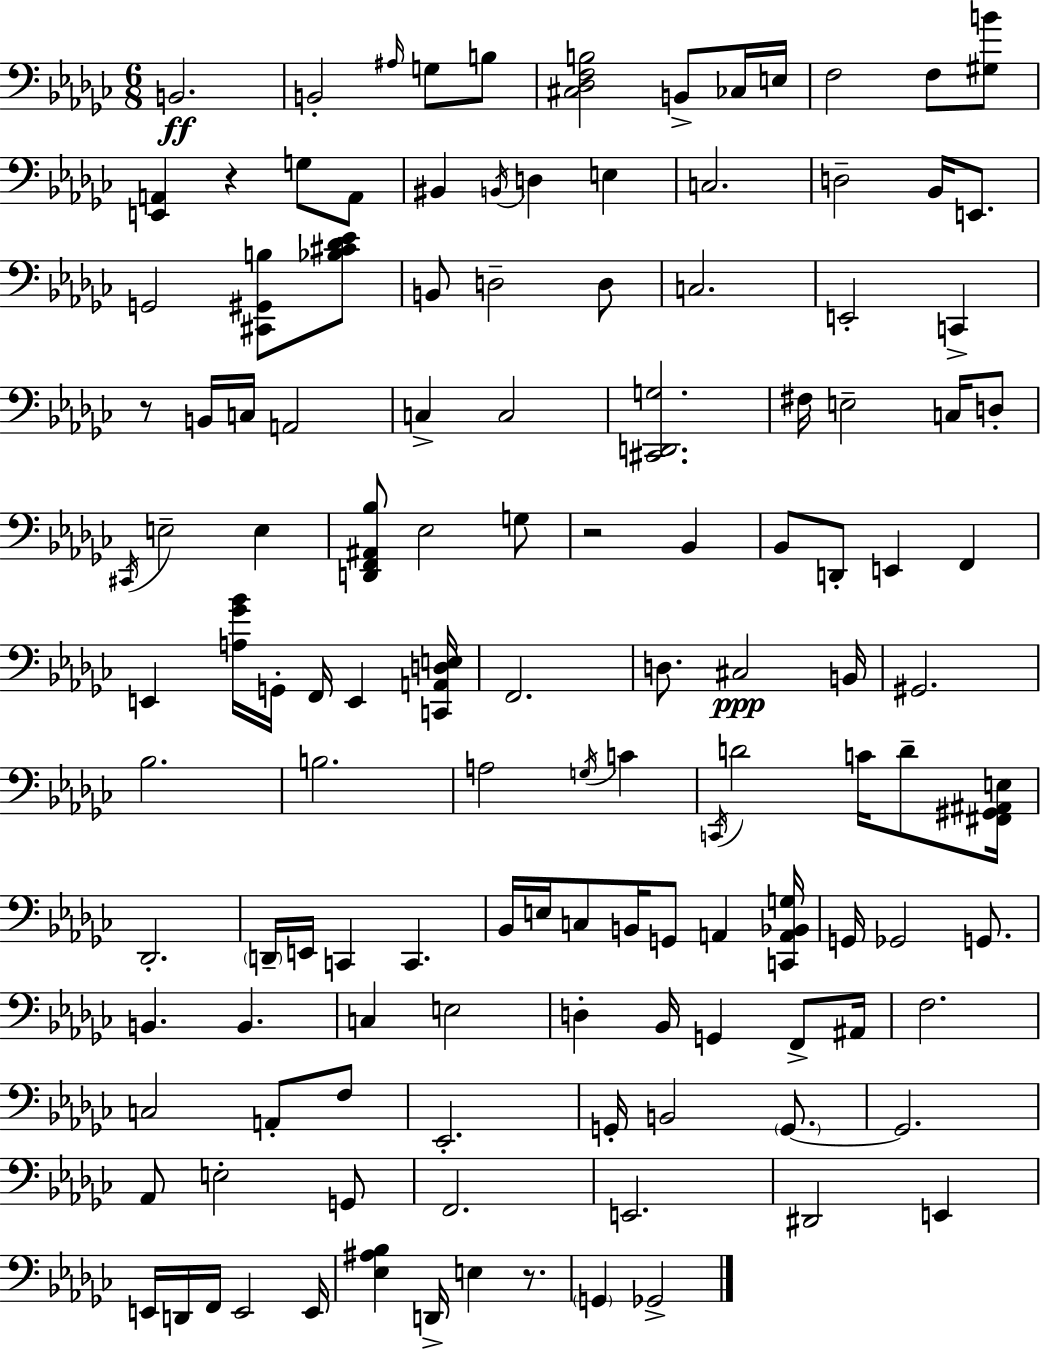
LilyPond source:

{
  \clef bass
  \numericTimeSignature
  \time 6/8
  \key ees \minor
  b,2.\ff | b,2-. \grace { ais16 } g8 b8 | <cis des f b>2 b,8-> ces16 e16 | f2 f8 <gis b'>8 | \break <e, a,>4 r4 g8 a,8 | bis,4 \acciaccatura { b,16 } d4 e4 | c2. | d2-- bes,16 e,8. | \break g,2 <cis, gis, b>8 <bes cis' des' ees'>8 | b,8 d2-- d8 | c2. | e,2-. c,4-> | \break r8 b,16 c16 a,2 | c4-> c2 | <cis, d, g>2. | fis16 e2-- c16 d8-. | \break \acciaccatura { cis,16 } e2-- e4 | <d, f, ais, bes>8 ees2 g8 | r2 bes,4 | bes,8 d,8-. e,4 f,4 | \break e,4 <a ges' bes'>16 g,16-. f,16 e,4 <c, a, d e>16 | f,2. | d8. cis2\ppp b,16 | gis,2. | \break bes2. | b2. | a2 \acciaccatura { g16 } c'4 | \acciaccatura { c,16 } d'2 c'16 d'8-- <fis, gis, ais, e>16 | \break des,2.-. | \parenthesize d,16-- e,16 c,4 c,4. | bes,16 e16 c8 b,16 g,8 a,4 <c, a, bes, g>16 | g,16 ges,2 g,8. | \break b,4. b,4. | c4 e2 | d4-. bes,16 g,4 f,8-> ais,16 | f2. | \break c2 a,8-. f8 | ees,2.-. | g,16-. b,2 \parenthesize g,8.~ | g,2. | \break aes,8 e2-. g,8 | f,2. | e,2. | dis,2 e,4 | \break e,16 d,16 f,16 e,2 e,16 | <ees ais bes>4 d,16-> e4 r8. | \parenthesize g,4 ges,2-> | \bar "|."
}